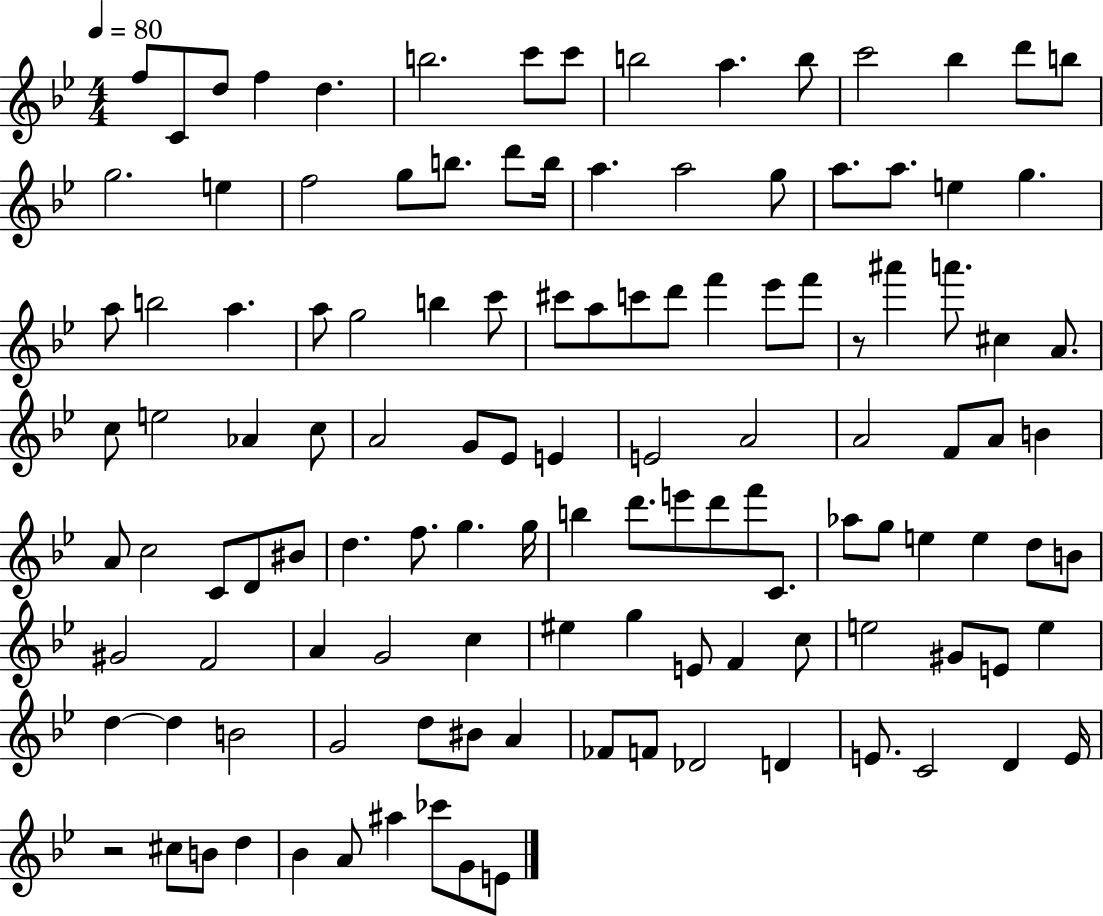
X:1
T:
M:4/4
L:1/8
Q:1/4=80
K:Bb
f C d f2 d3 | =b6 c' c' | =b4 a3 =b | c'4 b2 d' =b |
g6 =e2 | f4 g =b3/2 d' =b/2 | a3 a4 g | a3/2 a3/2 =e2 g3 |
a =b4 a3 | a g4 =b2 c' | ^c' a =c' d' f'2 e' f' | z ^a'2 =a'3/2 ^c2 =A3/2 |
c =e4 _A2 c | A4 G E =E2 | =E4 A4 | A4 F A =B2 |
A c4 C D ^B | d3 f3/2 g3 g/2 | =b2 d'3/2 =e' d' f' C3/2 | _a g =e2 =e2 d =B |
^G4 F4 | A2 G4 c2 | ^e2 g2 =E F2 c | =e4 ^G =E =e2 |
d2- d2 =B4 | G4 d ^B A2 | _F =F _D4 =D2 | =E3/2 C4 D2 =E/2 |
z4 ^c =B d2 | B2 A ^a2 _c' G =E |]